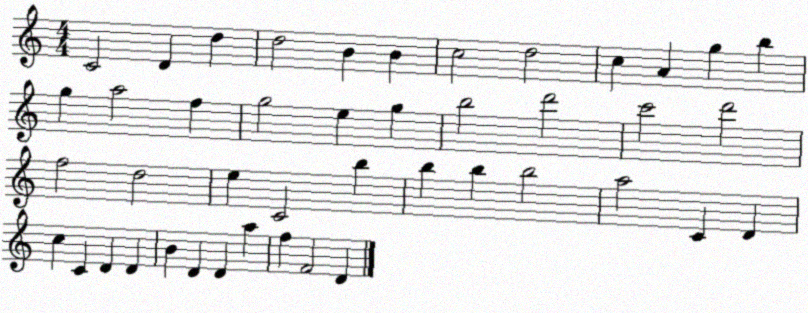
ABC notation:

X:1
T:
M:4/4
L:1/8
K:C
C4 D2 d2 | d4 B2 B2 | c4 d4 | c2 A2 g2 b2 |
g2 a4 f2 | g4 e2 g2 | b4 d'4 | c'4 d'4 |
f4 d4 | e2 C4 b2 | b2 b2 b4 | a4 C2 D2 |
c2 C2 D2 D2 | B2 D2 D2 a2 | f2 F4 D2 |]